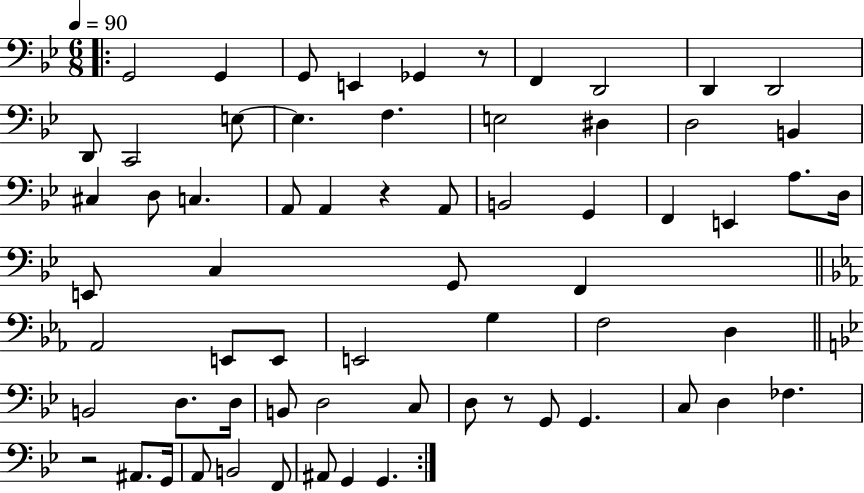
X:1
T:
M:6/8
L:1/8
Q:1/4=90
K:Bb clef=bass
|: G,,4 G,,2 | G,, =E,,2 _G,,2 z | F,,2 D,,4 | D,,2 D,,4 |
D,, C,,4 =E,- | =E,3 F,3 | =E,4 ^D,2 | D,4 =B,,2 |
^C,2 D, =C,3 | A,, A,,2 z2 A,, | =B,,4 G,,2 | F,,2 =E,,2 A,3/2 D,/2 |
=E,, C,2 G,, F,,2 ||
K:Eb clef=bass
A,,4 =E,, =E,, | =E,,4 G,2 | F,4 D,2 ||
K:Gm clef=bass
=B,,4 D,3/2 D,/2 | =B,, D,4 C, | D, z G,, G,,3 | C, D,2 _F,3 |
z4 ^A,,3/2 G,,/2 | A,, =B,,4 F,, | ^A,, G,,2 G,,3 :|